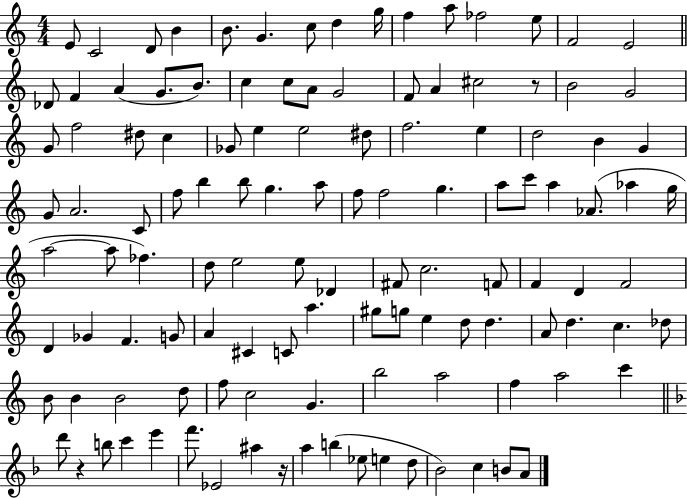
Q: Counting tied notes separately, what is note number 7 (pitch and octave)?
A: C5